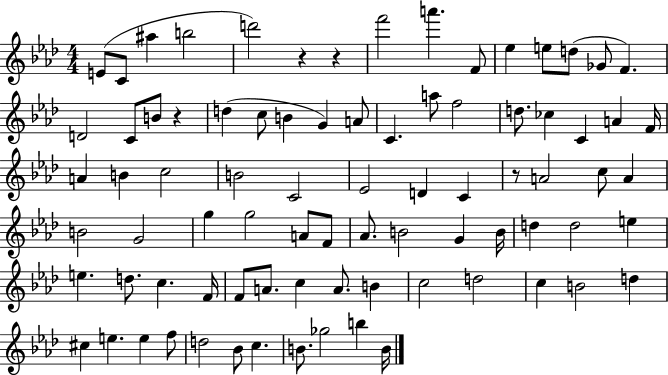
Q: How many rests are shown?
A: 4